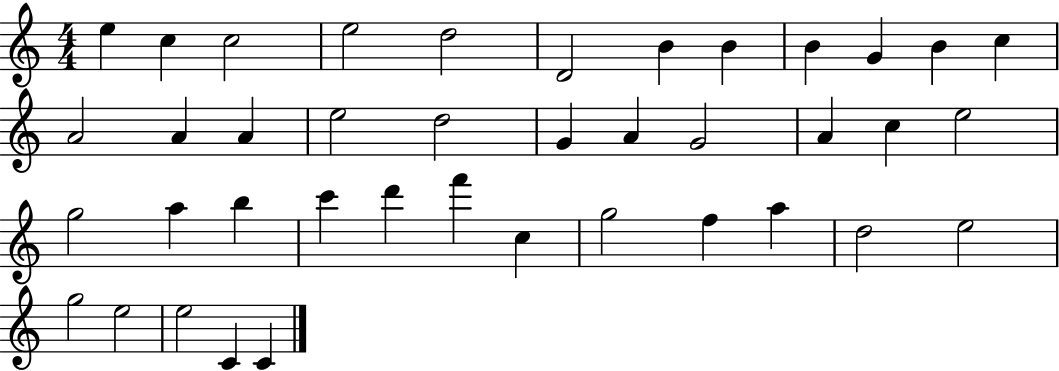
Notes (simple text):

E5/q C5/q C5/h E5/h D5/h D4/h B4/q B4/q B4/q G4/q B4/q C5/q A4/h A4/q A4/q E5/h D5/h G4/q A4/q G4/h A4/q C5/q E5/h G5/h A5/q B5/q C6/q D6/q F6/q C5/q G5/h F5/q A5/q D5/h E5/h G5/h E5/h E5/h C4/q C4/q